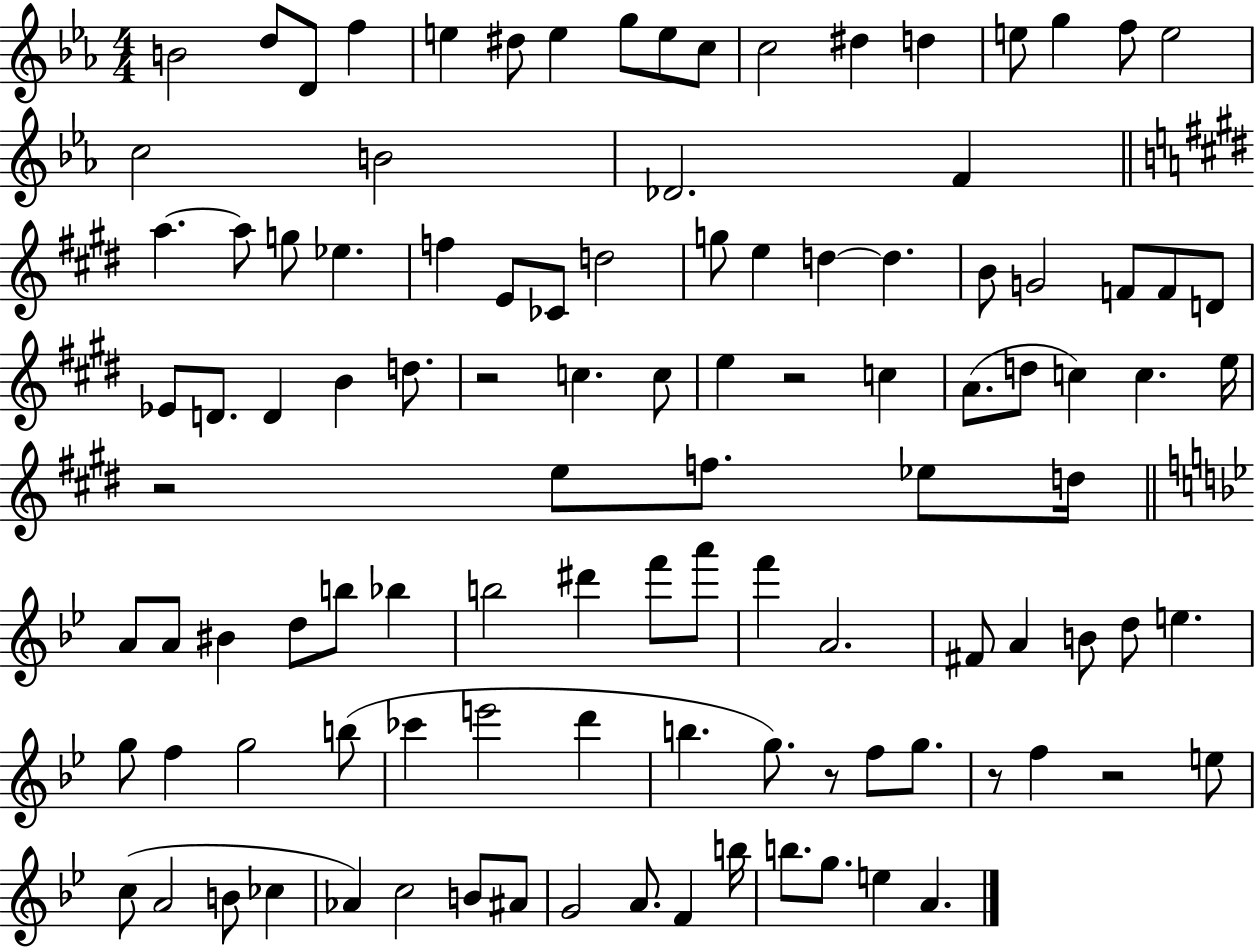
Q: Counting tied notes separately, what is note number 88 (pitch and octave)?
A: A4